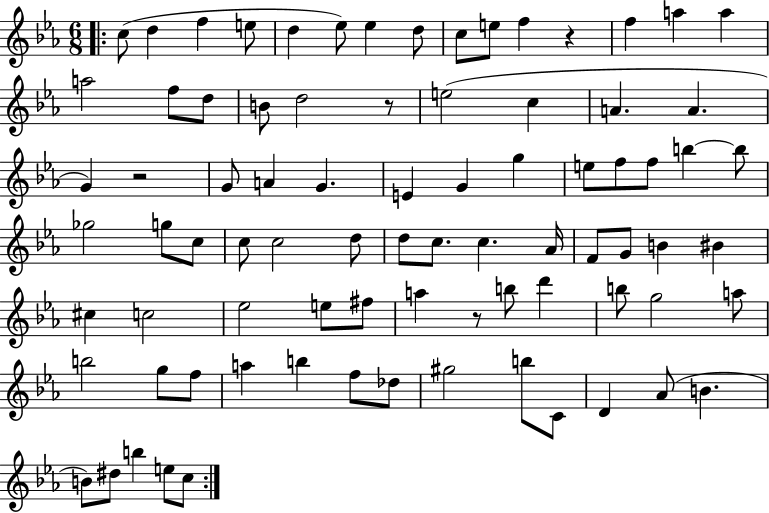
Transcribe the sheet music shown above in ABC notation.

X:1
T:
M:6/8
L:1/8
K:Eb
|: (c d2 f2 =e | d2 e) e2 d | c =e f2 z2 | f2 =a2 =a2 |
=a4 f d | =B d4 z | (=e4 c2 | =A3 =A3 |
G2) z4 | G =A2 G3 | =E2 G2 g2 | =e f f =b2- =b |
_g4 =g c | c c4 d | d c3/2 c3 A/2 | F G =B2 ^B2 |
^c2 =c4 | e4 =e ^f | =a2 z =b d'2 | =b g4 =a |
=b4 g f | =a2 =b2 f _d | ^g4 =b C | D2 (A =B3 |
=B) ^d =b2 =e c :|